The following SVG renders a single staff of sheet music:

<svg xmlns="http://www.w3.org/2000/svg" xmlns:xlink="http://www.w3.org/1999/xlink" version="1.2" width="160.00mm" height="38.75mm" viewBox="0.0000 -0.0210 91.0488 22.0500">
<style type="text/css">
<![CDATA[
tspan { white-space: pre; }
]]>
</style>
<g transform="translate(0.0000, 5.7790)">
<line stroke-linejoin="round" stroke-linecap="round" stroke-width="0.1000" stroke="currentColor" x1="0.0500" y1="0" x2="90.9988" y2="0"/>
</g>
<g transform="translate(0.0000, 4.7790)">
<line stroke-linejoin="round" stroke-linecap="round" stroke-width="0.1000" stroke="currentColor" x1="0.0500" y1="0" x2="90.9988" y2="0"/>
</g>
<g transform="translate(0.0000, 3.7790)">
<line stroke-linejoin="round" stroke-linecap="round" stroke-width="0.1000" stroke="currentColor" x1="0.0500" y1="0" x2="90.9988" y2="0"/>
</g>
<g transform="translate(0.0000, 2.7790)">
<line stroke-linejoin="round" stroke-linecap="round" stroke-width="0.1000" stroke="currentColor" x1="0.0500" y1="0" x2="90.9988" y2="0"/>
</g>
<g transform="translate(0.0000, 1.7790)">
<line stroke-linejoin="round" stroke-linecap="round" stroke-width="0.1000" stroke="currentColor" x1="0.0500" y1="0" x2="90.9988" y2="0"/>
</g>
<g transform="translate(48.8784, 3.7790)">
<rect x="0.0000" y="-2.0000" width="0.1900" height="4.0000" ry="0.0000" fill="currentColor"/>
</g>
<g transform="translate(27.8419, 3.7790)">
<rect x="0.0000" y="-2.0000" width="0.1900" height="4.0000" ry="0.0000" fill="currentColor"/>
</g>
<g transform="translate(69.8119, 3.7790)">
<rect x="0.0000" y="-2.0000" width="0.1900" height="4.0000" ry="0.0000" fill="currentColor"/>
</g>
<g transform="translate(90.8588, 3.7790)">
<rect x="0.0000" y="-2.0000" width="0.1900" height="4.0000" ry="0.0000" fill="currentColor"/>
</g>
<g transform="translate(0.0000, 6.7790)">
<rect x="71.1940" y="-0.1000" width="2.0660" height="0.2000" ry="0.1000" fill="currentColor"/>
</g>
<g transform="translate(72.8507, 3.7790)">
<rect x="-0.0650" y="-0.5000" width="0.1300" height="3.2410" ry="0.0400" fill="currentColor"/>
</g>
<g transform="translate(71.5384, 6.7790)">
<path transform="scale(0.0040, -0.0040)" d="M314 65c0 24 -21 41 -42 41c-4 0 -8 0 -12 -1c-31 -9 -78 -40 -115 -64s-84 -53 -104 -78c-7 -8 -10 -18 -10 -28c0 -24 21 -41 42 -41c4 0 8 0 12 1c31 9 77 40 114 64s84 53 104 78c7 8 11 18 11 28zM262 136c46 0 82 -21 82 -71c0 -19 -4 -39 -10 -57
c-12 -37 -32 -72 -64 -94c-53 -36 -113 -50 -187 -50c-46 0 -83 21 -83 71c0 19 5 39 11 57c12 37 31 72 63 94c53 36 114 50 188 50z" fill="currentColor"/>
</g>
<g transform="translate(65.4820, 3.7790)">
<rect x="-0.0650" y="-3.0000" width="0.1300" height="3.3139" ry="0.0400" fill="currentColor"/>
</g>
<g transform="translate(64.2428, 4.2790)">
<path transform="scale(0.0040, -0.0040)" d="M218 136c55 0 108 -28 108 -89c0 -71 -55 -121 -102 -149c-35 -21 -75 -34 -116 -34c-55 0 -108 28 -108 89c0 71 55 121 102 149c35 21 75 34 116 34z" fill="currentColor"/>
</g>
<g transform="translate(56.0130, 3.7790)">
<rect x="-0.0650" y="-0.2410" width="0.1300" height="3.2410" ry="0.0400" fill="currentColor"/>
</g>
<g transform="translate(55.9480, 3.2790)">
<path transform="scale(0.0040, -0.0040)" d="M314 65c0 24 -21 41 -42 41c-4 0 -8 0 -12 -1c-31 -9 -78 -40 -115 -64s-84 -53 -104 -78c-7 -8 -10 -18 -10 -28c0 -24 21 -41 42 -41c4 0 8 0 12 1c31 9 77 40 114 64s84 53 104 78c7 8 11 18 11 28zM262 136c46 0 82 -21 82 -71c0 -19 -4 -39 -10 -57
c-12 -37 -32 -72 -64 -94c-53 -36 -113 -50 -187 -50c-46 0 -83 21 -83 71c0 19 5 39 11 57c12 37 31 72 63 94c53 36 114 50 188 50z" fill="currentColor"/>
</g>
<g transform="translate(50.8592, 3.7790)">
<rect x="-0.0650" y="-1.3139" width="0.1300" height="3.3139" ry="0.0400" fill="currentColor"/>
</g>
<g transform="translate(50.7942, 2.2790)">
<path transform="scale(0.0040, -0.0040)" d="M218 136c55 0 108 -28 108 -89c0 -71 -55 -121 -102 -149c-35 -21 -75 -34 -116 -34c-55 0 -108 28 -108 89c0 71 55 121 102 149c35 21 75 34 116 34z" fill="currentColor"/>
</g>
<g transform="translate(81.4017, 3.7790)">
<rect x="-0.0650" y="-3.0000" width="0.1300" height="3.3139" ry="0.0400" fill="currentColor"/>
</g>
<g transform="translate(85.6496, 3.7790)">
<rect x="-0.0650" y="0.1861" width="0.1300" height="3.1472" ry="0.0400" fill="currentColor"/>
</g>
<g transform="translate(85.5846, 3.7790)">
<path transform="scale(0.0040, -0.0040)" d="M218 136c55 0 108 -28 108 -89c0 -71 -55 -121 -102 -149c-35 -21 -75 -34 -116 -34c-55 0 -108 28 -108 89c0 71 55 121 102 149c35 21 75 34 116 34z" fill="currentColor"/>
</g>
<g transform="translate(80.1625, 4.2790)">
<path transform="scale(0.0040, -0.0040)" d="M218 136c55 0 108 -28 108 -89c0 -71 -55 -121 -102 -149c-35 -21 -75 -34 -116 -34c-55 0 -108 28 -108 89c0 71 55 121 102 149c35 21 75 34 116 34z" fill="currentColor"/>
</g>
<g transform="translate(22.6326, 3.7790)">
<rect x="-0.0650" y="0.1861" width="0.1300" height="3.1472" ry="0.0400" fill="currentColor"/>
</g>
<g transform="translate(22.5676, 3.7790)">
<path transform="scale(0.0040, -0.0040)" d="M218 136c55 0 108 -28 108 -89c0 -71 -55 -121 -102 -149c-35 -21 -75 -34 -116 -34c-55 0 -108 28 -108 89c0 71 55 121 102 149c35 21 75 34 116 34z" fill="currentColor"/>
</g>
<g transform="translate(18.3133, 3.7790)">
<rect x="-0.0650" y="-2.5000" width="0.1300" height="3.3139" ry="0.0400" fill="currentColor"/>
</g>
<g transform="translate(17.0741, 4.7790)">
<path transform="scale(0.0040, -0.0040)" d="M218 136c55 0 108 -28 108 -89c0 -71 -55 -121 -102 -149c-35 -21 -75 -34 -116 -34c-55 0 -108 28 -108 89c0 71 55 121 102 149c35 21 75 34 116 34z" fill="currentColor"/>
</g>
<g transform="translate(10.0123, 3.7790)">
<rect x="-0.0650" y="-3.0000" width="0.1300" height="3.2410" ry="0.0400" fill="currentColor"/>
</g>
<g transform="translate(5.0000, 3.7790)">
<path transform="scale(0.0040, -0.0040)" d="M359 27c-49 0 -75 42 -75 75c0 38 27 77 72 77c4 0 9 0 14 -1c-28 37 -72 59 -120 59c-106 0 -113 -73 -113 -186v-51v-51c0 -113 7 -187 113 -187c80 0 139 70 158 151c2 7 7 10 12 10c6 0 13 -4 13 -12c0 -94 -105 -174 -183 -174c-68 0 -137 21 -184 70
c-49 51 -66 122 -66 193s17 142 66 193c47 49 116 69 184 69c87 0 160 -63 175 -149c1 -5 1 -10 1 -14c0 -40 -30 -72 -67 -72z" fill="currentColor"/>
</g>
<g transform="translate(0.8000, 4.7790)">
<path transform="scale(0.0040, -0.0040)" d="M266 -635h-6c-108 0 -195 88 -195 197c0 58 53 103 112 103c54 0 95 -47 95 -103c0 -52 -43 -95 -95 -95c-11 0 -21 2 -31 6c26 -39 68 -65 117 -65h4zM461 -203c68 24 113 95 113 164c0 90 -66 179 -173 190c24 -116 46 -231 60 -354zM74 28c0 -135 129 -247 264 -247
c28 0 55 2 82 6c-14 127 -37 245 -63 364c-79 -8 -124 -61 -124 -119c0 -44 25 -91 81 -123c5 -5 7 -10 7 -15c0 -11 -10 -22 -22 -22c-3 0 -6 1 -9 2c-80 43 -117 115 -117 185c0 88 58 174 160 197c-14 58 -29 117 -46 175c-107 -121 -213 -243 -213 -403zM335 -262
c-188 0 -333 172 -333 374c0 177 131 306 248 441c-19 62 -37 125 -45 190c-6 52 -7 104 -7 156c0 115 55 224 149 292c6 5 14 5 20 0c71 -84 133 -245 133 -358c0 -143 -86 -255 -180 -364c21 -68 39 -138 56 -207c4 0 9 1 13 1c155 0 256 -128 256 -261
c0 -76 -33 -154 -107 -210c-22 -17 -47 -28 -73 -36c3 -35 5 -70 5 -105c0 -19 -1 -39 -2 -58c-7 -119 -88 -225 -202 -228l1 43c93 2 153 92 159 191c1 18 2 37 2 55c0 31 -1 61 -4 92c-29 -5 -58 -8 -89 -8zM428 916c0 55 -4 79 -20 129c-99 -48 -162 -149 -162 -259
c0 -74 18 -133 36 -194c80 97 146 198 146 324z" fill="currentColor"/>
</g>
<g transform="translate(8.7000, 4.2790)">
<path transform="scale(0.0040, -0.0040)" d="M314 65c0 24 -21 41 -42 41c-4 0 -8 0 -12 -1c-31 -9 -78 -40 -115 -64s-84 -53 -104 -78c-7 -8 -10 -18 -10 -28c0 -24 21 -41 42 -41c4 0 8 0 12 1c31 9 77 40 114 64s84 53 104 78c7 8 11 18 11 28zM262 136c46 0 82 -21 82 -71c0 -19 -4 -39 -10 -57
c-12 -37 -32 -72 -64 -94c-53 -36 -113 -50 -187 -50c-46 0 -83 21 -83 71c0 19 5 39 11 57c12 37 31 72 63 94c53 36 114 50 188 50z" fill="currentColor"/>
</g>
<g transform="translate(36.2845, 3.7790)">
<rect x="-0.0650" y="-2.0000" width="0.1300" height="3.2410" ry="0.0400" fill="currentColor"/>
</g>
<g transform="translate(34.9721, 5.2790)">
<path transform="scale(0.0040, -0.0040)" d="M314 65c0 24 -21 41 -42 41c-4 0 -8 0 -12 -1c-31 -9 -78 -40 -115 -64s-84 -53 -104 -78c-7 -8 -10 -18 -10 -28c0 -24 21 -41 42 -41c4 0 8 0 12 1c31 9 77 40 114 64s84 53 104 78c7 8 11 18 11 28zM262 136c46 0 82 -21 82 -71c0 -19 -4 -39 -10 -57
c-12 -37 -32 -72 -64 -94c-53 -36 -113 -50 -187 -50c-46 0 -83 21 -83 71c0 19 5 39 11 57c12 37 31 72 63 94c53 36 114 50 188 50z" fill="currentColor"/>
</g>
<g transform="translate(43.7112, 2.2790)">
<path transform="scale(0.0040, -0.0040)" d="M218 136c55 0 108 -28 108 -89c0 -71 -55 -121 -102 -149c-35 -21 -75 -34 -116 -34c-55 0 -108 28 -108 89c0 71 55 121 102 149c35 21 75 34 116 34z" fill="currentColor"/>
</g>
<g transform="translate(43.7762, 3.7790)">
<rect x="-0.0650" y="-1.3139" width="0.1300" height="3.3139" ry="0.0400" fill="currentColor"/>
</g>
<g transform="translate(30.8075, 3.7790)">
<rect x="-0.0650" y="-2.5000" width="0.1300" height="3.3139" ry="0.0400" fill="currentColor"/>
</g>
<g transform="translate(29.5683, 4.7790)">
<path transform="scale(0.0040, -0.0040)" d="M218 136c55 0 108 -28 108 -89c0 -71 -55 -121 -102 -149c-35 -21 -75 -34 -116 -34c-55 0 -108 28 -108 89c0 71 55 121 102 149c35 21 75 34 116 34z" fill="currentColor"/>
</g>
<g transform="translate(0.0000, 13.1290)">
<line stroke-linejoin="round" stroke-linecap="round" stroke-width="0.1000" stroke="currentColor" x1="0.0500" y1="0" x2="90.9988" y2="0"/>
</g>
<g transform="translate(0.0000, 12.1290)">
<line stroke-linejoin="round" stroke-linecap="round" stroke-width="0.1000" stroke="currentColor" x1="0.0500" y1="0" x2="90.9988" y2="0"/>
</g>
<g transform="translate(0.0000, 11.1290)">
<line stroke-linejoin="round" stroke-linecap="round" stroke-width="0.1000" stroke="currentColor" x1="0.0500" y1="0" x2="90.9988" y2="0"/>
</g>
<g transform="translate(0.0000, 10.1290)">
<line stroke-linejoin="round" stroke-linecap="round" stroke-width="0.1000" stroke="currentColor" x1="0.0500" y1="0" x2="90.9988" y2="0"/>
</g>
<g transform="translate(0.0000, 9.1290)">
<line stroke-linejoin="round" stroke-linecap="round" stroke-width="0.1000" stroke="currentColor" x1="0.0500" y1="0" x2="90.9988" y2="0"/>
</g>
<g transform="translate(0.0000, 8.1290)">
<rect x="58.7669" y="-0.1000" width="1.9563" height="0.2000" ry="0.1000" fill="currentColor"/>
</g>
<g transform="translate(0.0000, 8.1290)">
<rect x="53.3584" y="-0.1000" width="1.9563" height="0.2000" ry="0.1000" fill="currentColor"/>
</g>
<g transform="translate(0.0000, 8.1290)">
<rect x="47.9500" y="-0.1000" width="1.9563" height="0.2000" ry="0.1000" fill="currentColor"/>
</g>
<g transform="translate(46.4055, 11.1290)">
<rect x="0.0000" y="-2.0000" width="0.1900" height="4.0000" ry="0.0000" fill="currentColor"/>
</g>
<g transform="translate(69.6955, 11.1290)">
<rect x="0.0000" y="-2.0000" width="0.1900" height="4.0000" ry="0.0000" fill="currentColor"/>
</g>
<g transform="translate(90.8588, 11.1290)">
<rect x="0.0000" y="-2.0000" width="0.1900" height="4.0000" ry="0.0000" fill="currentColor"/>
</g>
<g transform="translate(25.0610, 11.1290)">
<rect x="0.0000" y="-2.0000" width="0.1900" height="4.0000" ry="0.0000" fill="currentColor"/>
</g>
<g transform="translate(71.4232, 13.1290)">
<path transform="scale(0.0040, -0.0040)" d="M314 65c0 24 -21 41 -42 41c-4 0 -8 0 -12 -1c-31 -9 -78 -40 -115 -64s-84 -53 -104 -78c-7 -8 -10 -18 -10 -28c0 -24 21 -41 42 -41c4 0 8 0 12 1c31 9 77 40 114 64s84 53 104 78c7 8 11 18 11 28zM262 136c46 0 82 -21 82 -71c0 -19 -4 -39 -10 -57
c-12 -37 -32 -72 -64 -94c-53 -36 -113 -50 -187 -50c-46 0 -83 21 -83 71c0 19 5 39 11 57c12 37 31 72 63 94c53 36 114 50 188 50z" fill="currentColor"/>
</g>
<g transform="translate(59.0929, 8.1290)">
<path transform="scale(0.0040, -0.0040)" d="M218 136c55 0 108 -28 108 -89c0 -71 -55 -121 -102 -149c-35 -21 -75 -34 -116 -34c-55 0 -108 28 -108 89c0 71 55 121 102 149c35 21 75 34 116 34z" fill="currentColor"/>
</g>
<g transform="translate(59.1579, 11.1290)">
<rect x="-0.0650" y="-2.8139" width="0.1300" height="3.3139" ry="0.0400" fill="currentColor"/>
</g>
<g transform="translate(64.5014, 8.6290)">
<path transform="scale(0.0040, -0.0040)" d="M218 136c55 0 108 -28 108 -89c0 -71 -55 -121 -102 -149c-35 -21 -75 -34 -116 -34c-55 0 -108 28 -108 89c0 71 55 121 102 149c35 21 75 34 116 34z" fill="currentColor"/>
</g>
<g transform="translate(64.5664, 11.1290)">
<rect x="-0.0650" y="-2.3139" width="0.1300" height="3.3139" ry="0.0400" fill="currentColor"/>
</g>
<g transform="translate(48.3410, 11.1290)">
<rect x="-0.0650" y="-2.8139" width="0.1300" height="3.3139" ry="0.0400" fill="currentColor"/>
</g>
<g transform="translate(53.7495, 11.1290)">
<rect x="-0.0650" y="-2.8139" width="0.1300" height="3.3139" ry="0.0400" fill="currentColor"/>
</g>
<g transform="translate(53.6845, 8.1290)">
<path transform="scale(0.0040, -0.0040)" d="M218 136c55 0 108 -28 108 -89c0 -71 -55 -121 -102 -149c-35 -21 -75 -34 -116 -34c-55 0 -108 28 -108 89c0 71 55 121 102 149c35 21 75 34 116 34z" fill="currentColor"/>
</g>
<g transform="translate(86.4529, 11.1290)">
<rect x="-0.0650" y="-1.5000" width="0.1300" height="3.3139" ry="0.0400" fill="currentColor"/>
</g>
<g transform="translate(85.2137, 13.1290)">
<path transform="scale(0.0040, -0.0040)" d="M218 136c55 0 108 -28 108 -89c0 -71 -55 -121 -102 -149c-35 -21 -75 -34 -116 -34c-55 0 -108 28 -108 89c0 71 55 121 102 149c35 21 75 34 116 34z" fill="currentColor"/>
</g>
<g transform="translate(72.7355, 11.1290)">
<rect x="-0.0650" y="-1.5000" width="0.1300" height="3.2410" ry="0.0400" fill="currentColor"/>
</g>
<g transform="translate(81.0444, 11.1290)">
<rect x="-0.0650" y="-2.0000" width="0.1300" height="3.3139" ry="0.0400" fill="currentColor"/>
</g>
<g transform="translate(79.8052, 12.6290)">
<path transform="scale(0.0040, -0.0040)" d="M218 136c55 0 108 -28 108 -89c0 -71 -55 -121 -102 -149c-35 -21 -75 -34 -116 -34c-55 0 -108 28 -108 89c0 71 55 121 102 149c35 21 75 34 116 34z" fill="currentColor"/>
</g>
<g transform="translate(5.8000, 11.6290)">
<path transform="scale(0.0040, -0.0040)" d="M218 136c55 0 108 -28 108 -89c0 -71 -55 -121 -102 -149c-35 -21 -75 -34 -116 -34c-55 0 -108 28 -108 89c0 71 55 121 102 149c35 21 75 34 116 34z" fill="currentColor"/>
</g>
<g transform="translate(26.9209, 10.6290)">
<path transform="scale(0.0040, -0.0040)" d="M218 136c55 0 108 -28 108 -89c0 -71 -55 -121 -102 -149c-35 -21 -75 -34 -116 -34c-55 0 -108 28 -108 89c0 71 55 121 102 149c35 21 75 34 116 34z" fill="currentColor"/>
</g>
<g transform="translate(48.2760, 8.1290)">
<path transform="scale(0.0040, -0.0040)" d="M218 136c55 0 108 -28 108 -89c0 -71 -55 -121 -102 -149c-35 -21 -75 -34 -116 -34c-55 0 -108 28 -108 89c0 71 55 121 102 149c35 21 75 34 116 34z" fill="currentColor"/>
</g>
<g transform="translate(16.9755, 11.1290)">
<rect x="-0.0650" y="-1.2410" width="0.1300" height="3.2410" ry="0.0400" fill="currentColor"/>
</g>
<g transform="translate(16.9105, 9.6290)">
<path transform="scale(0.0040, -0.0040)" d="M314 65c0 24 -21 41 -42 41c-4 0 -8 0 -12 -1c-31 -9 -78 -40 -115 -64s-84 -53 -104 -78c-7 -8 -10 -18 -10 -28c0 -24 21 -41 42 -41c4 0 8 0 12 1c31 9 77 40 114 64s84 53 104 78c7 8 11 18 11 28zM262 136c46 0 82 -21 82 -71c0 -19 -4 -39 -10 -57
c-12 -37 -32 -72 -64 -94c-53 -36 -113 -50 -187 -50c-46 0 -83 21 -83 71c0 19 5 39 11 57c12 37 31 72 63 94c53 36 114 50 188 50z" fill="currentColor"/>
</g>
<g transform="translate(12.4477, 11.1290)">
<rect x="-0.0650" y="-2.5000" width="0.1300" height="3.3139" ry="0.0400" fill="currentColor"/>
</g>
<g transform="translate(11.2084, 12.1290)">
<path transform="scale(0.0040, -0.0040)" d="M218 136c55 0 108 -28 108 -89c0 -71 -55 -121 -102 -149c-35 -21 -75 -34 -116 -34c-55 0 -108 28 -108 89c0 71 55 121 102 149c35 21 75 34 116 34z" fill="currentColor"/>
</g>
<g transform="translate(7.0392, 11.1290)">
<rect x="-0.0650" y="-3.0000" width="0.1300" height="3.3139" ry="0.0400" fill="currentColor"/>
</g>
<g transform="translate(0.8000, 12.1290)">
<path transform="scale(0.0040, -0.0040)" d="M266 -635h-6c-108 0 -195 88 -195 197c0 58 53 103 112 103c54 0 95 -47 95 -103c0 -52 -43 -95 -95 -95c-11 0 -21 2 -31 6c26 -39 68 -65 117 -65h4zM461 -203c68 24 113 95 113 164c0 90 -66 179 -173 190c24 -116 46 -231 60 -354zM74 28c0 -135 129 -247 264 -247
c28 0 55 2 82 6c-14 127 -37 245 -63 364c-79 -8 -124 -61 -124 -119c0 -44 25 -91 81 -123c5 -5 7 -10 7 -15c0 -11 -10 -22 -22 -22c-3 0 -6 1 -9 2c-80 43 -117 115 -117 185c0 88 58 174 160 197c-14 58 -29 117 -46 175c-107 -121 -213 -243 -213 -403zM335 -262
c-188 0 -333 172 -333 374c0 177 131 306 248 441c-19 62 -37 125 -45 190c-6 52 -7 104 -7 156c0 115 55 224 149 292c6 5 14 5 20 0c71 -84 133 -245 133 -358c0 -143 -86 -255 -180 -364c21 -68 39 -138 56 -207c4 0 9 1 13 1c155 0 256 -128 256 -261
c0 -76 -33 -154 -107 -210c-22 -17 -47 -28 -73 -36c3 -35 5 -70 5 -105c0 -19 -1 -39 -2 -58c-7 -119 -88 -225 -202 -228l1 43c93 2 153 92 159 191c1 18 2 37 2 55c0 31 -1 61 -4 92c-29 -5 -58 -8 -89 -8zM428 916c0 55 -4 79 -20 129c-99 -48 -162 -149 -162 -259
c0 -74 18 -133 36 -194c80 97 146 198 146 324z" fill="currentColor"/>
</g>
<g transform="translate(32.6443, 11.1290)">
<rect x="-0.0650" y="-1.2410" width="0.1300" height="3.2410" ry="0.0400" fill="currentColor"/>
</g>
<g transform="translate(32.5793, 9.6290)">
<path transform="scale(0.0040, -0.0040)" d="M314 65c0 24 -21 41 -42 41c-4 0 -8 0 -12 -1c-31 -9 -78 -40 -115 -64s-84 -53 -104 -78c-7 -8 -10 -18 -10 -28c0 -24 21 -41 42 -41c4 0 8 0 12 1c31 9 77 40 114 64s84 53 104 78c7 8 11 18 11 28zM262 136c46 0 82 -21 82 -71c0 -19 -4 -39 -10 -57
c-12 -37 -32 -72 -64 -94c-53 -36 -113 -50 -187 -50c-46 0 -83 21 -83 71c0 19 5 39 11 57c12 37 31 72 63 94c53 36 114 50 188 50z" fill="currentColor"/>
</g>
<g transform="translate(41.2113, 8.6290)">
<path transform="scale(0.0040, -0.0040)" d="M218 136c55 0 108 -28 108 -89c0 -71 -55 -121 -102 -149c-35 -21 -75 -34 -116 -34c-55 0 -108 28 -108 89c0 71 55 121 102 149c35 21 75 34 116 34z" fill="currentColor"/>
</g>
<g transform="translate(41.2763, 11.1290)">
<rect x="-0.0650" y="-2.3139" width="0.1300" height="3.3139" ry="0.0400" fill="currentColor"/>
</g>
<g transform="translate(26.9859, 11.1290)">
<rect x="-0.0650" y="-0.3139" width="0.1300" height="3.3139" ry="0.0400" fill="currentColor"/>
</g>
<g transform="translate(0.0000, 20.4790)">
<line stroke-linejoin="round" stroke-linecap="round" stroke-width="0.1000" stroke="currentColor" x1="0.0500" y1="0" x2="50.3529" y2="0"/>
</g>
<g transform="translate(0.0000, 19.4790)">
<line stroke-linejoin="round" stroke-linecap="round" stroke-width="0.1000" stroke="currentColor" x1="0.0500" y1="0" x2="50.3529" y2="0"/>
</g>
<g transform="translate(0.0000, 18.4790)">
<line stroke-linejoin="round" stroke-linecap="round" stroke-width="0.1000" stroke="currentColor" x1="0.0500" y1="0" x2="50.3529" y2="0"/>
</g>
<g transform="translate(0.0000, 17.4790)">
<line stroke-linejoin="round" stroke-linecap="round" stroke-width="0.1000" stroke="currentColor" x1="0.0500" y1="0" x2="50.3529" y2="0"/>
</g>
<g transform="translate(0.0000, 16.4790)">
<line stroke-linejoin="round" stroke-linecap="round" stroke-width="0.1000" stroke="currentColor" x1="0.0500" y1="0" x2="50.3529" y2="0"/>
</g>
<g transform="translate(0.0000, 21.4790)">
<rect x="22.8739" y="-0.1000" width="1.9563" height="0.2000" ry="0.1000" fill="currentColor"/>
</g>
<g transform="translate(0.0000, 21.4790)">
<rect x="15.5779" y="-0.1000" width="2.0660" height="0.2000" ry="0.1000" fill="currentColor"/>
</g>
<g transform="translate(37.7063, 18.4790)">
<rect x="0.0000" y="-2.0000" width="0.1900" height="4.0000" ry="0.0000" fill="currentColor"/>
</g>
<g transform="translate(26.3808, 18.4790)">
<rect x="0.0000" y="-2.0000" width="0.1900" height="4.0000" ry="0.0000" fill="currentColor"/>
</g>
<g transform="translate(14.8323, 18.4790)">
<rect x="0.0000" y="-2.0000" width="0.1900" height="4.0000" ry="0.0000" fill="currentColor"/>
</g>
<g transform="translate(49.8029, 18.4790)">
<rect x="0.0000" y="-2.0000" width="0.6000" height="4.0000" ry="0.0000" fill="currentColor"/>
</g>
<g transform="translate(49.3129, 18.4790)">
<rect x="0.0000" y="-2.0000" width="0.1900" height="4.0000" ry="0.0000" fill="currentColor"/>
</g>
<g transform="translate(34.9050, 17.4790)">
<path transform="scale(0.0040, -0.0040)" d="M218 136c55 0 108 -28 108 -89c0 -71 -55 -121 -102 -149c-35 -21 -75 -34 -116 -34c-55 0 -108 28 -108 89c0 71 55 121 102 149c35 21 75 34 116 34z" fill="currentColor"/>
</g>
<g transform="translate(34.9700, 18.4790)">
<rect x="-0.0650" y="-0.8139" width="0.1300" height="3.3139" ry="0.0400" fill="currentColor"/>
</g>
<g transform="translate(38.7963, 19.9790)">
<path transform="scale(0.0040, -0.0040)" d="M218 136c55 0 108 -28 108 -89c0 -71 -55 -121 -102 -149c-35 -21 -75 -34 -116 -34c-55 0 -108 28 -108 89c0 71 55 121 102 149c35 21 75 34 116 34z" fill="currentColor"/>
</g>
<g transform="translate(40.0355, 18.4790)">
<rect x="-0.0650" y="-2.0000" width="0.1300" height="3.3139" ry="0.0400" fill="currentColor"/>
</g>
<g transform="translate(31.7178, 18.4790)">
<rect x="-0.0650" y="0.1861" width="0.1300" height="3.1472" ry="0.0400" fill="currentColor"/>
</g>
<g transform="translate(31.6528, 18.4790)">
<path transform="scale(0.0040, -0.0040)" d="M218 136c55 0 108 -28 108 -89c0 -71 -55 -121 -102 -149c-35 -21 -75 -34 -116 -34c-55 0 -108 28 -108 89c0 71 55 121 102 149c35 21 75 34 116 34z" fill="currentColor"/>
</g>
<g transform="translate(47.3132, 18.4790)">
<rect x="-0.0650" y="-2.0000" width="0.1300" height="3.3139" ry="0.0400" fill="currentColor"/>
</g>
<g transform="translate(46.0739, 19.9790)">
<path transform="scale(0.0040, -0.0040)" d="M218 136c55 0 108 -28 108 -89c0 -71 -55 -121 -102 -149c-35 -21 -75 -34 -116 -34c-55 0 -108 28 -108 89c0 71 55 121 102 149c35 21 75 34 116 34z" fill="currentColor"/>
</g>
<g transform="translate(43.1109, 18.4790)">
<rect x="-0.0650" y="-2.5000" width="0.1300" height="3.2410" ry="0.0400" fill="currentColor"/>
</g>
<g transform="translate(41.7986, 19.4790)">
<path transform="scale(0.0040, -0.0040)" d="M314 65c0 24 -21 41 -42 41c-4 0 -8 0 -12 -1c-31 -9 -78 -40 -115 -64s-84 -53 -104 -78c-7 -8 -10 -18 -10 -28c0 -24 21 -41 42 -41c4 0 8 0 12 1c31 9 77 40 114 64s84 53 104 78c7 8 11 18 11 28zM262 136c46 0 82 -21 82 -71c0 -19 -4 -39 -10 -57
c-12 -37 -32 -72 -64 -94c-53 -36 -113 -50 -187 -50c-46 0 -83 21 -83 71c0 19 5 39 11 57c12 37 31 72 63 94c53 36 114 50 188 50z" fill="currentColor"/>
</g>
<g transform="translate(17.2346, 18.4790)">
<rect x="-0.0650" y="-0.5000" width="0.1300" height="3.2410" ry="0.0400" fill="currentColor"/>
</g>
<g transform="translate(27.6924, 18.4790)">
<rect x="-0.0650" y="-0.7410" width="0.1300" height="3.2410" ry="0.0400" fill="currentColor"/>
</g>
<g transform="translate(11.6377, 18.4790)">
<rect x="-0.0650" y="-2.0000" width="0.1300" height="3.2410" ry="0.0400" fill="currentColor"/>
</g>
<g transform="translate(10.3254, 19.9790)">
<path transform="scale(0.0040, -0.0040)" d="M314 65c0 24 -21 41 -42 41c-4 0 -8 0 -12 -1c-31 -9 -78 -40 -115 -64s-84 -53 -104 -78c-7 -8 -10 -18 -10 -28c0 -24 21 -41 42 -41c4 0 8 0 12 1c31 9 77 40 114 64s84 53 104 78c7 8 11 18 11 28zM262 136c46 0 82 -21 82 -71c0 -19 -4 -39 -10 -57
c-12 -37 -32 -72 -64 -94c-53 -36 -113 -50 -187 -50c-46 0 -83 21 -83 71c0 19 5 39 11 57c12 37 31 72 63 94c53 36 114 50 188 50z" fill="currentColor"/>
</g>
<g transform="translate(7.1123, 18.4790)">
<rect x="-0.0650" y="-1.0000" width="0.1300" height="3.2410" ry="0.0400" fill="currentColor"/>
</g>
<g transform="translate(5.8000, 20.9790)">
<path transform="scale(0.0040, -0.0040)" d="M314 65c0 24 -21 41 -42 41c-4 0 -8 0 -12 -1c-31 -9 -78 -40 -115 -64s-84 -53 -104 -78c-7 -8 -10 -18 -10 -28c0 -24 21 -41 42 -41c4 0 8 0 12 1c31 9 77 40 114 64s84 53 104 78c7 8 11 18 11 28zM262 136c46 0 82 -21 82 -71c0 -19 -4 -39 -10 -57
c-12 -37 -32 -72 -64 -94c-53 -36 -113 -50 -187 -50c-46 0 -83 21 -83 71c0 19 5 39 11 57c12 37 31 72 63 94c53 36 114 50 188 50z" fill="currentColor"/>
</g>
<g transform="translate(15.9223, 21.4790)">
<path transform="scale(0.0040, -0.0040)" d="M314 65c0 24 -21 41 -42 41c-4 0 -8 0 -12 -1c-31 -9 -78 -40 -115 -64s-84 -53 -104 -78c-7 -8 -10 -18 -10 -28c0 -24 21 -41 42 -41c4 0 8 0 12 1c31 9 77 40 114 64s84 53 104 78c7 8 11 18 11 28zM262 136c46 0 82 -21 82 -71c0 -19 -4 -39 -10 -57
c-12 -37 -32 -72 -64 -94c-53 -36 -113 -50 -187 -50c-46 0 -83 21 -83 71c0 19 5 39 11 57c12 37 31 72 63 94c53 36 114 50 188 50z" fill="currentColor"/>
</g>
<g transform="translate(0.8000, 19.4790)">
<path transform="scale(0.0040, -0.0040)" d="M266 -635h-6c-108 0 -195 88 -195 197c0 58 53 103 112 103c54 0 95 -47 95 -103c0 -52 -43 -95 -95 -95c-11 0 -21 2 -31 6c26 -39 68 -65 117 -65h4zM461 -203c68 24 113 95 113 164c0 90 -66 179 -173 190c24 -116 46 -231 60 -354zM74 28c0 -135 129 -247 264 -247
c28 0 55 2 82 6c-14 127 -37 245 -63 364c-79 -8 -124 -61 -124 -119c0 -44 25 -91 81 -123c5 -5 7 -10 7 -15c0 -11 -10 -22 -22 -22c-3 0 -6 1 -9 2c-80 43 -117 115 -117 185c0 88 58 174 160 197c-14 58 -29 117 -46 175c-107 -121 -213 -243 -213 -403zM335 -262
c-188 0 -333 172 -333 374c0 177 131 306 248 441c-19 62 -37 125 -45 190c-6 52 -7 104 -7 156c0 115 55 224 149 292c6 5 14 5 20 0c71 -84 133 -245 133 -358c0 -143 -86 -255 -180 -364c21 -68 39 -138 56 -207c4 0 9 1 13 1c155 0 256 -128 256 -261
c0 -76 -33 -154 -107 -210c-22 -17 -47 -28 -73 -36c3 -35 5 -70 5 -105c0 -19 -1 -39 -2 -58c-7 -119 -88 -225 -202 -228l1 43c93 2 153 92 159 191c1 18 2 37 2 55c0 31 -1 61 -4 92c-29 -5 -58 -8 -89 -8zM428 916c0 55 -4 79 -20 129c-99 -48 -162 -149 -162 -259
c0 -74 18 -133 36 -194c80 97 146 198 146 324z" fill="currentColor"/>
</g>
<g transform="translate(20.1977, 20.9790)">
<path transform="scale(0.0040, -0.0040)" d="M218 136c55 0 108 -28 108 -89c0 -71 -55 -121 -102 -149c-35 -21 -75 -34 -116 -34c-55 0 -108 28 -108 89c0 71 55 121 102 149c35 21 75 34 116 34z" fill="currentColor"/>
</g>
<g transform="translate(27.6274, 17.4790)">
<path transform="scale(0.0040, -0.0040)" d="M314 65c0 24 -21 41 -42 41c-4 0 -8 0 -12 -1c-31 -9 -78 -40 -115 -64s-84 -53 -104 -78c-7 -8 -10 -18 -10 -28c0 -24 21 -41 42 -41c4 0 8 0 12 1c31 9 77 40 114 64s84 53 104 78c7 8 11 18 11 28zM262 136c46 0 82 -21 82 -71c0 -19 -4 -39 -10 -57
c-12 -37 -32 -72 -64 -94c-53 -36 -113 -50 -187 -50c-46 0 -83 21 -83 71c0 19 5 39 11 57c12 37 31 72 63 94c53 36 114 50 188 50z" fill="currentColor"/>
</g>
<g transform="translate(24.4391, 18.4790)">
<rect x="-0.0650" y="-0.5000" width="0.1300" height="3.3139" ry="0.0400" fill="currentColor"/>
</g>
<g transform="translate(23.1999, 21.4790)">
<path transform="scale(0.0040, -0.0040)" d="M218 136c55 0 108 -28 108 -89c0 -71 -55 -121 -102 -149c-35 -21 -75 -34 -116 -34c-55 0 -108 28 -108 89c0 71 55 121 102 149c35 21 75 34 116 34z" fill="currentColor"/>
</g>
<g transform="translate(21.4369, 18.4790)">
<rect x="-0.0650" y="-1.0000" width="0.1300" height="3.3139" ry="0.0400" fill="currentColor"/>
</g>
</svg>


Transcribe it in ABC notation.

X:1
T:
M:C
L:1/8
K:C
A4 G2 B2 | G2 F4 e2 | e2 c4 A2 | C4 A2 B2 |
A2 G2 e4 | c2 e4 g2 | a2 a2 a2 g2 | E4 F2 E2 |
D4 F4 | C4 D2 C2 | d4 B2 d2 | F2 G4 F2 |]